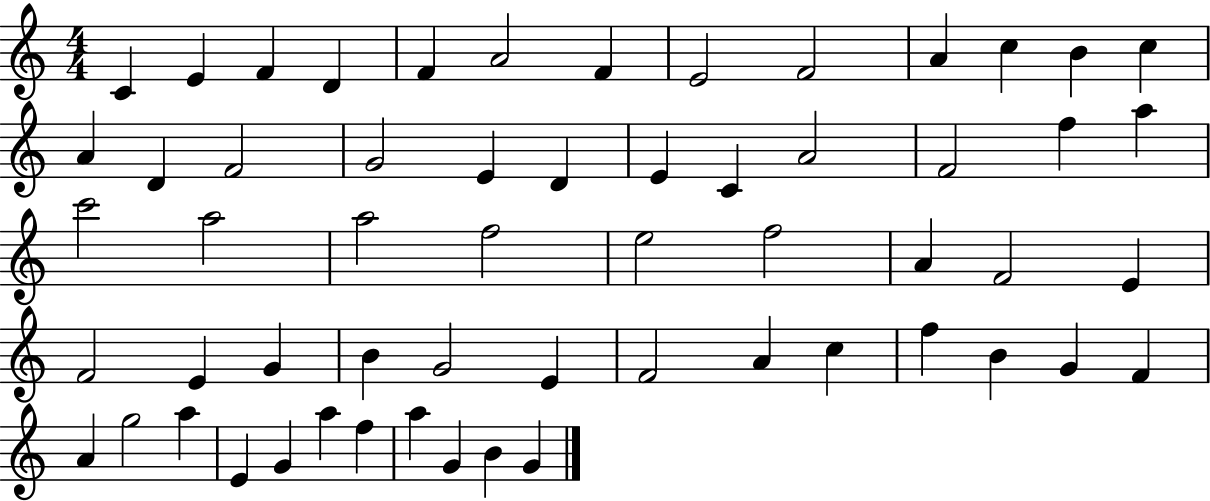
{
  \clef treble
  \numericTimeSignature
  \time 4/4
  \key c \major
  c'4 e'4 f'4 d'4 | f'4 a'2 f'4 | e'2 f'2 | a'4 c''4 b'4 c''4 | \break a'4 d'4 f'2 | g'2 e'4 d'4 | e'4 c'4 a'2 | f'2 f''4 a''4 | \break c'''2 a''2 | a''2 f''2 | e''2 f''2 | a'4 f'2 e'4 | \break f'2 e'4 g'4 | b'4 g'2 e'4 | f'2 a'4 c''4 | f''4 b'4 g'4 f'4 | \break a'4 g''2 a''4 | e'4 g'4 a''4 f''4 | a''4 g'4 b'4 g'4 | \bar "|."
}